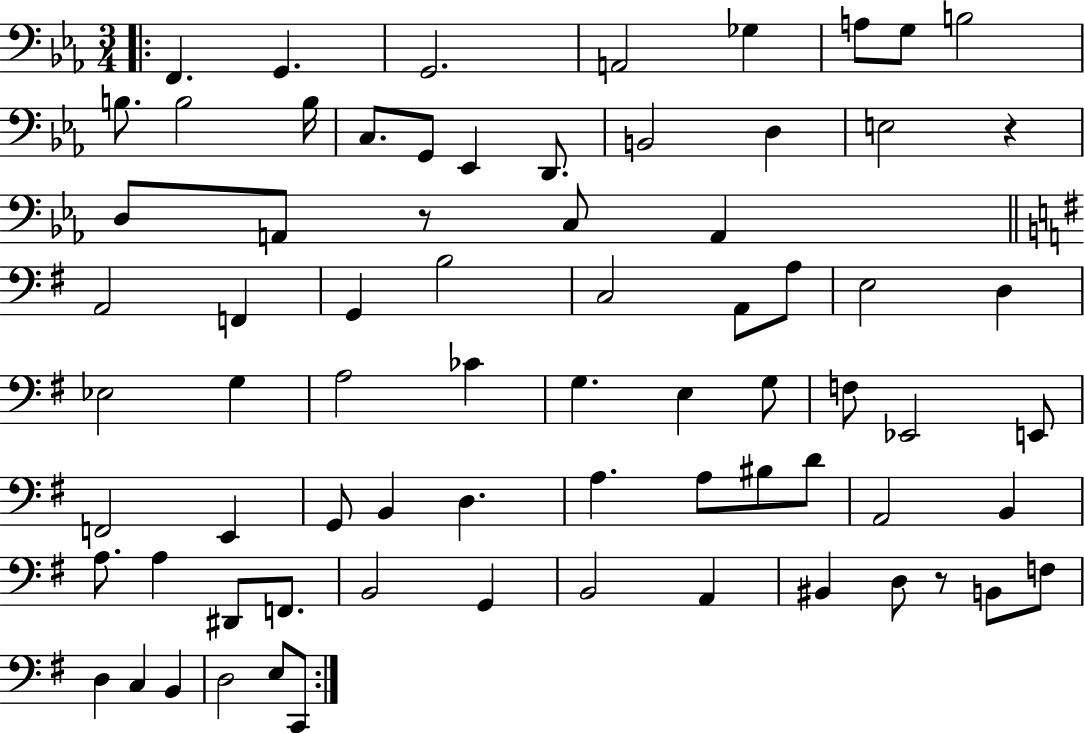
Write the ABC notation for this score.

X:1
T:
M:3/4
L:1/8
K:Eb clef=bass
|: F,,3 G,,3 | G,,6 | =A,,4 _G,2 | =A, G, =B,4 |
=B,3/2 =B,4 =B,/2 | C,3/2 G,, E,,2 D,,3/2 | =B,,4 D,2 | =E,4 z2 |
D, =A,, z C, =A,,2 ||
K:G clef=bass
A,,4 =F,,2 | G,,2 B,4 | C,4 A,, A, | E,4 D,2 |
_E,4 G,2 | A,4 _C2 | G,3 E,2 G, | =F, _E,,4 =E,, |
=F,,4 E,,2 | G,, B,,2 D,3 | A,3 A, ^B, D | A,,4 B,,2 |
A,3/2 A,2 ^D,, =F,,3/2 | B,,4 G,,2 | B,,4 A,,2 | ^B,,2 D, z =B,, =F, |
D,2 C,2 B,,2 | D,4 E, C,, :|